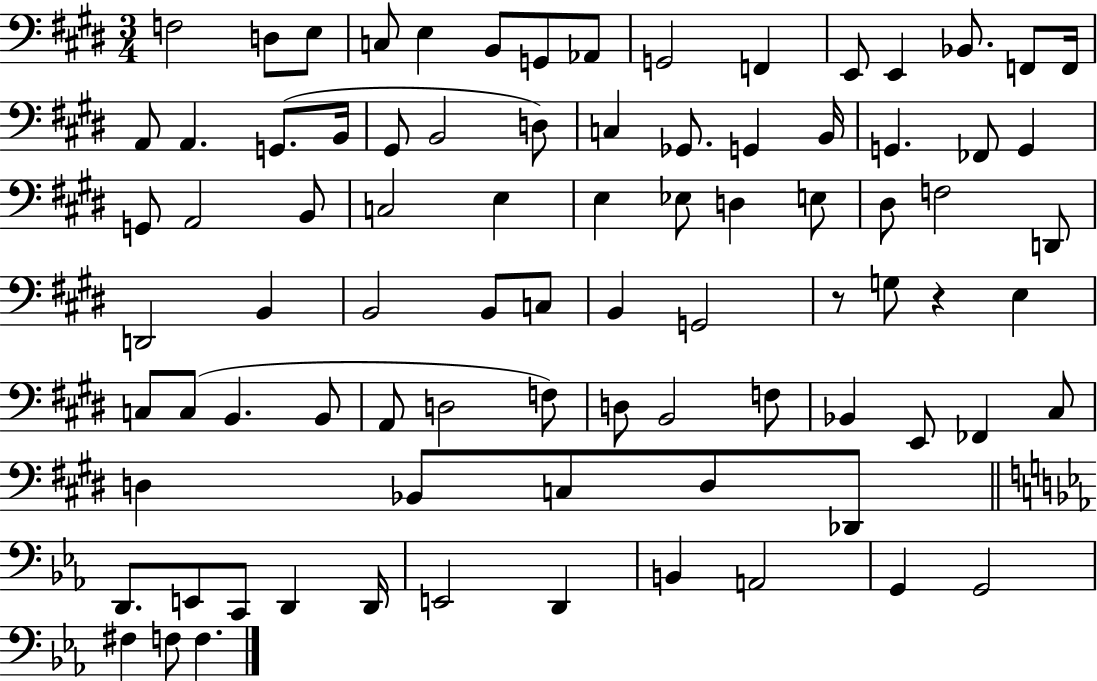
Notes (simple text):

F3/h D3/e E3/e C3/e E3/q B2/e G2/e Ab2/e G2/h F2/q E2/e E2/q Bb2/e. F2/e F2/s A2/e A2/q. G2/e. B2/s G#2/e B2/h D3/e C3/q Gb2/e. G2/q B2/s G2/q. Fb2/e G2/q G2/e A2/h B2/e C3/h E3/q E3/q Eb3/e D3/q E3/e D#3/e F3/h D2/e D2/h B2/q B2/h B2/e C3/e B2/q G2/h R/e G3/e R/q E3/q C3/e C3/e B2/q. B2/e A2/e D3/h F3/e D3/e B2/h F3/e Bb2/q E2/e Fb2/q C#3/e D3/q Bb2/e C3/e D3/e Db2/e D2/e. E2/e C2/e D2/q D2/s E2/h D2/q B2/q A2/h G2/q G2/h F#3/q F3/e F3/q.